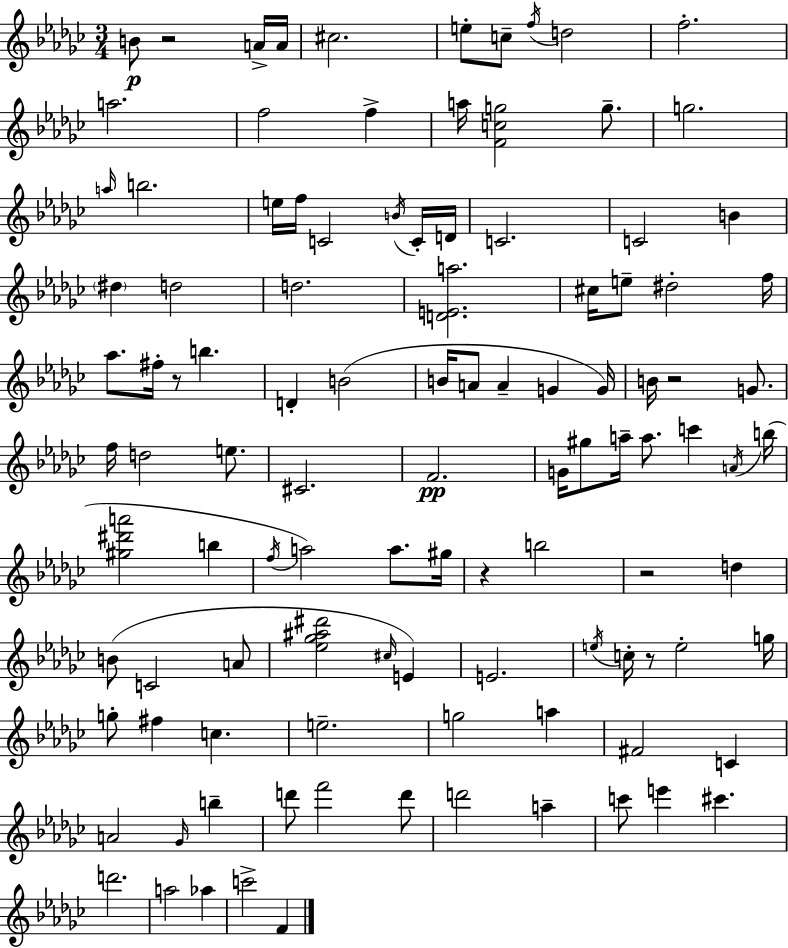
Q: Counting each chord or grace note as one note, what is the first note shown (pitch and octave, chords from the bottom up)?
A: B4